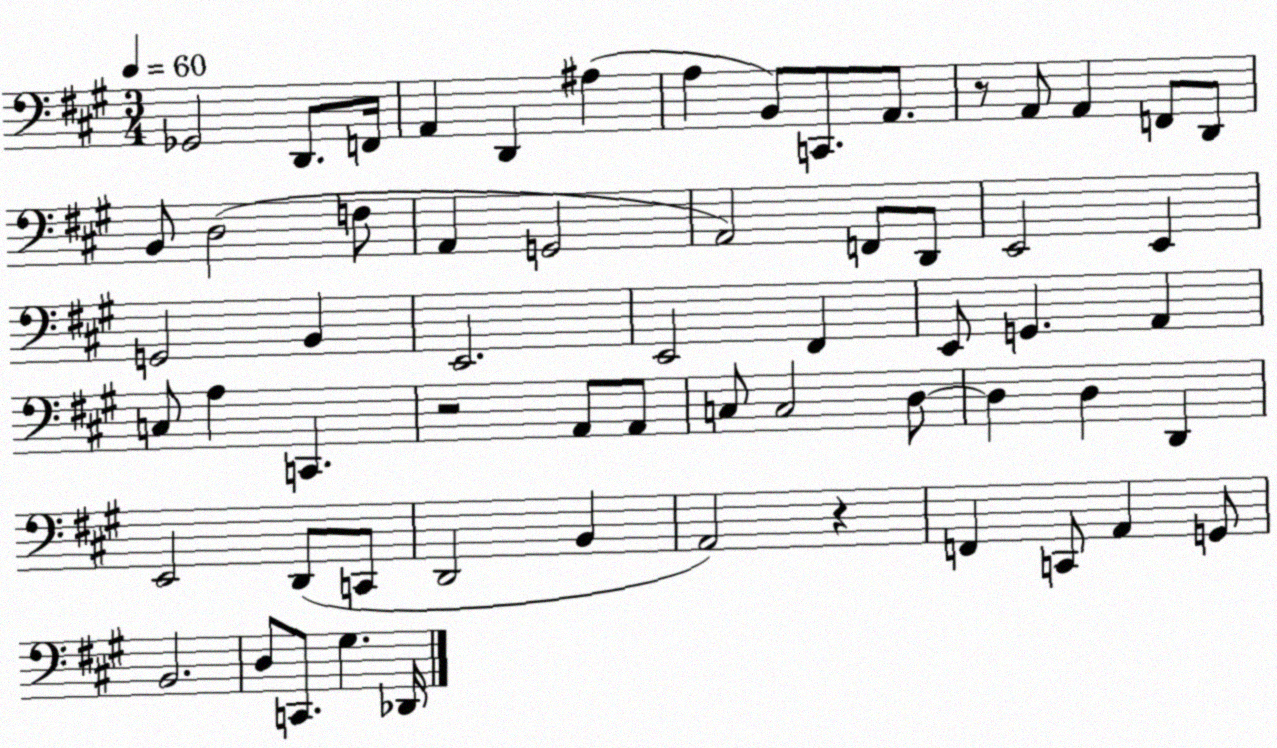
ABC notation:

X:1
T:
M:3/4
L:1/8
Q:1/4=60
K:A clef=bass
_G,,4 D,,3/2 =F,,/2 | A,,2 D,,2 (^A,2 | A,2 B,,) =C,,3/2 A,,3/2 | z A,, A,,2 =F,, D,, |
B,, (D,4 =F, | A,,2 =G,,4 | A,,4) =F,, D,, | E,,4 E,,2 |
=G,,4 B,,2 | E,,6 | E,,4 F,,2 | E,, =G,,3 A,,2 |
=C, A,2 =C,,3 | z4 A,, A,, | =C, =C,4 D,- | D,2 D,2 D,,2 |
E,,4 (D,, =C,, | D,,4 B,,2 | A,,4) z2 | =F,,2 =C,, A,,2 =G,, |
B,,6 | D, =C,,3/2 G,3 _D,,/2 |]